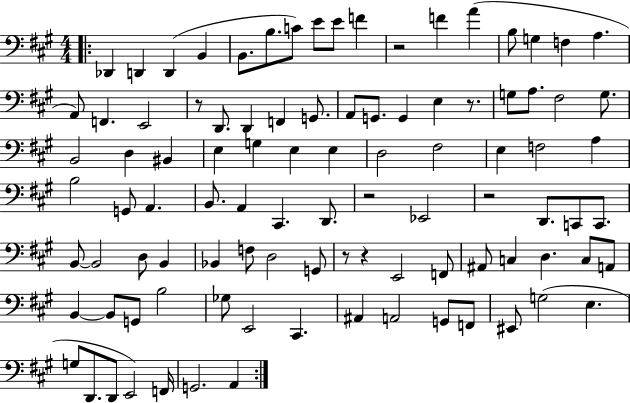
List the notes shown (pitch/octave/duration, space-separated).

Db2/q D2/q D2/q B2/q B2/e. B3/e. C4/e E4/e E4/e F4/q R/h F4/q A4/q B3/e G3/q F3/q A3/q. A2/e F2/q. E2/h R/e D2/e. D2/q F2/q G2/e. A2/e G2/e. G2/q E3/q R/e. G3/e A3/e. F#3/h G3/e. B2/h D3/q B#2/q E3/q G3/q E3/q E3/q D3/h F#3/h E3/q F3/h A3/q B3/h G2/e A2/q. B2/e. A2/q C#2/q. D2/e. R/h Eb2/h R/h D2/e. C2/e C2/e. B2/e B2/h D3/e B2/q Bb2/q F3/e D3/h G2/e R/e R/q E2/h F2/e A#2/e C3/q D3/q. C3/e A2/e B2/q B2/e G2/e B3/h Gb3/e E2/h C#2/q. A#2/q A2/h G2/e F2/e E#2/e G3/h E3/q. G3/e D2/e. D2/e E2/h F2/s G2/h. A2/q